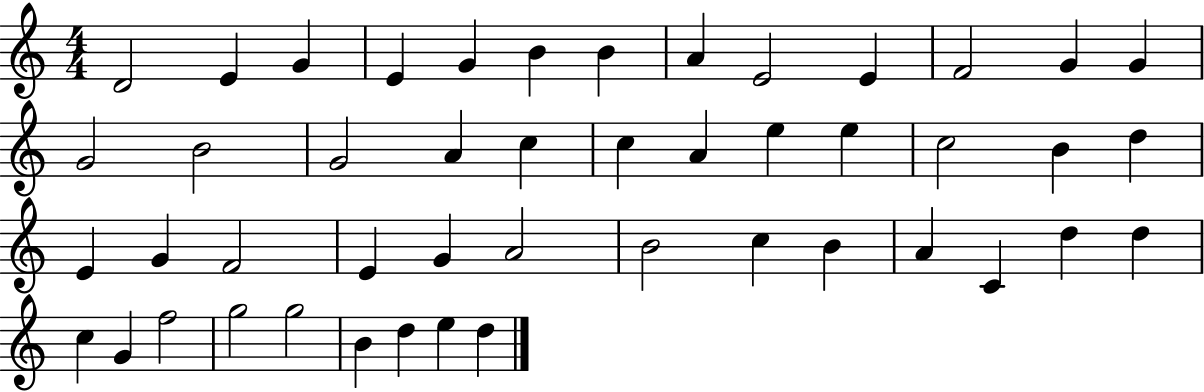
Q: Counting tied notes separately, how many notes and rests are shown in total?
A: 47